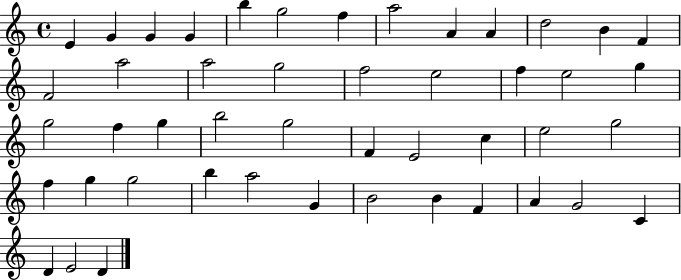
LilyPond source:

{
  \clef treble
  \time 4/4
  \defaultTimeSignature
  \key c \major
  e'4 g'4 g'4 g'4 | b''4 g''2 f''4 | a''2 a'4 a'4 | d''2 b'4 f'4 | \break f'2 a''2 | a''2 g''2 | f''2 e''2 | f''4 e''2 g''4 | \break g''2 f''4 g''4 | b''2 g''2 | f'4 e'2 c''4 | e''2 g''2 | \break f''4 g''4 g''2 | b''4 a''2 g'4 | b'2 b'4 f'4 | a'4 g'2 c'4 | \break d'4 e'2 d'4 | \bar "|."
}